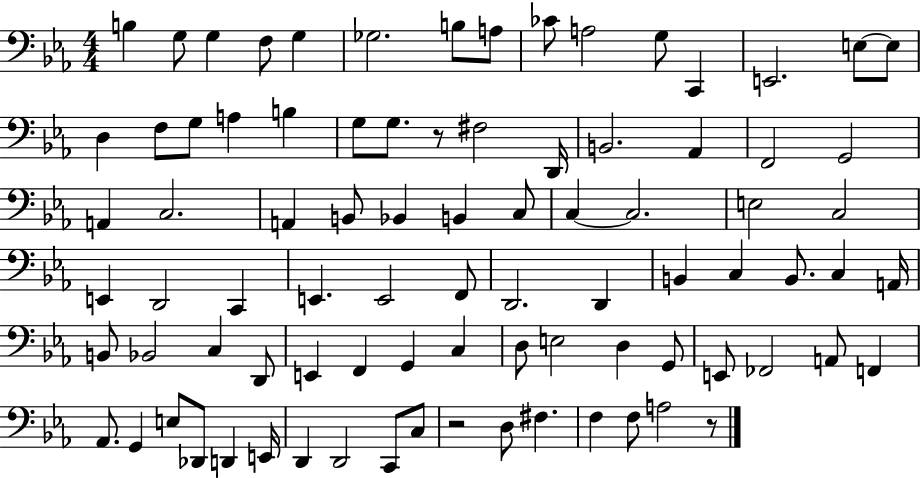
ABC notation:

X:1
T:
M:4/4
L:1/8
K:Eb clef=bass
=B,2 G, G,2 F, G,2 | _G,6 =B, =A, | _C =A,4 G, =C,,2 | =E,,6 =E,- =E, |
D,2 F, G, =A,2 =B,2 | G, G,3/2 z ^F,4 D,,/2 | =B,,6 A,,2 | F,,4 G,,4 |
=A,,2 C,6 | =A,,2 =B,, _B,,2 =B,,2 C, | C,2- C,6 | =E,4 C,4 |
=E,,2 D,,4 C,,2 | =E,,3 =E,,4 F,, | D,,6 D,,2 | =B,,2 C,2 =B,,3/2 C,2 =A,,/2 |
=B,, _B,,4 C,2 D,, | =E,,2 F,,2 G,,2 C,2 | D, =E,4 D,2 G,, | =E,, _F,,4 =A,, =F,,2 |
A,,3/2 G,,2 =E, _D,, =D,,2 =E,,/2 | D,,2 D,,4 C,, C, | z4 D, ^F,3 | F,2 F, =A,4 z |]